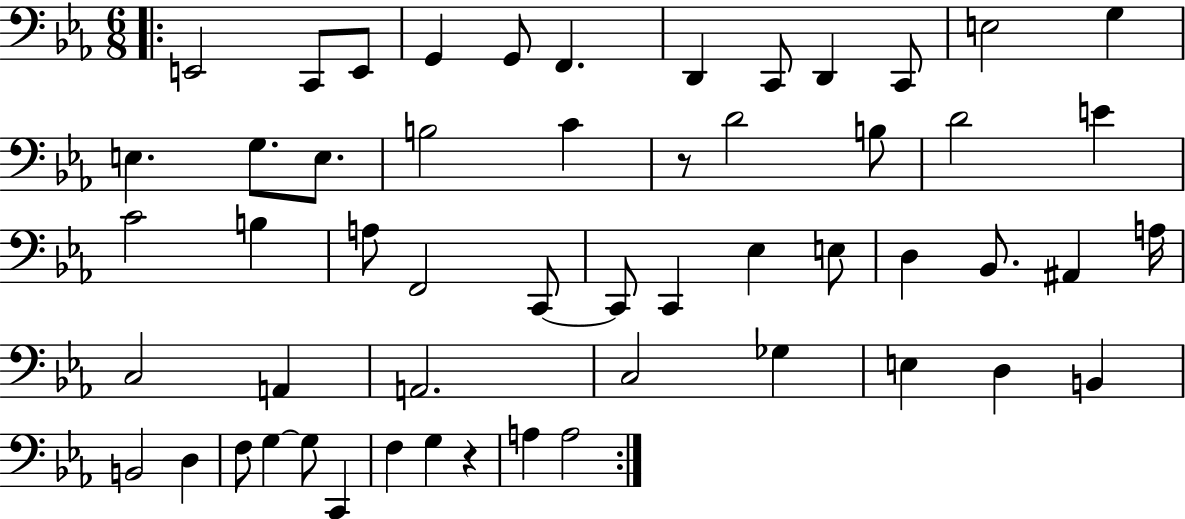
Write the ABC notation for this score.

X:1
T:
M:6/8
L:1/8
K:Eb clef=bass
|: =E,,4 C,, =E,, | G,,2 G,, F,,3 | D,,2 C,, D,,2 C,, | =E,4 G,2 |
=E,3 G,3/2 =E,3/2 | =B,4 C2 | z D4 =B, | D4 =E2 |
C4 =B,2 | =A, F,,4 C,,- | C,, C,,2 E,2 =E, | D,2 B,,3/2 ^A,,2 =A,/2 |
C,4 =A,,2 | =A,,6 | C,4 _G,2 | =E,2 D,2 =B,,2 |
=B,,4 D,2 | F, G,2- G, C,,2 | F,2 G,2 z2 | =A,2 =A,4 :|